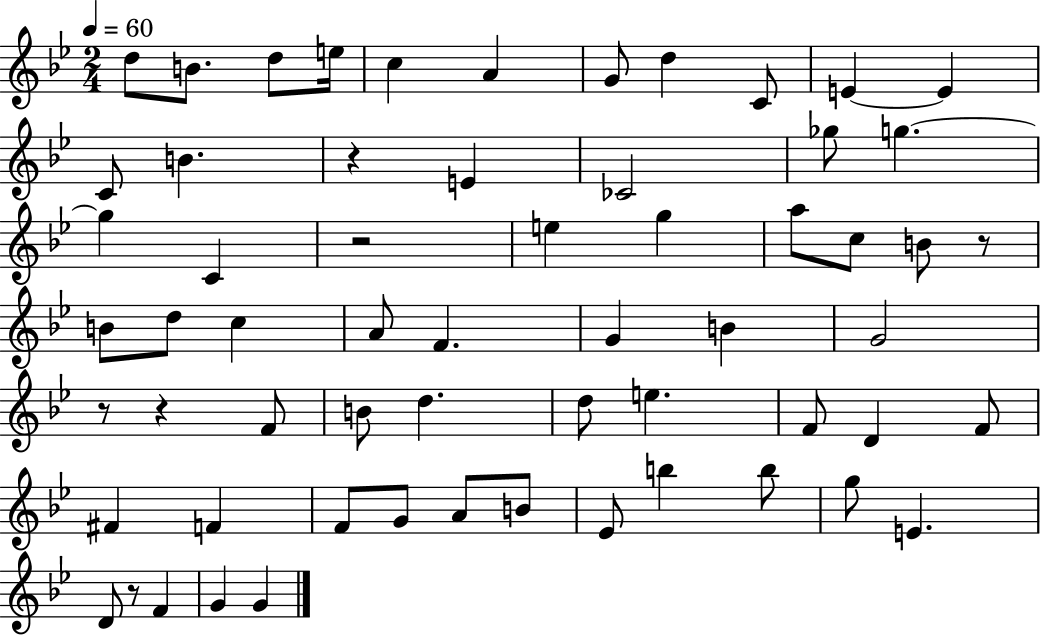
D5/e B4/e. D5/e E5/s C5/q A4/q G4/e D5/q C4/e E4/q E4/q C4/e B4/q. R/q E4/q Cb4/h Gb5/e G5/q. G5/q C4/q R/h E5/q G5/q A5/e C5/e B4/e R/e B4/e D5/e C5/q A4/e F4/q. G4/q B4/q G4/h R/e R/q F4/e B4/e D5/q. D5/e E5/q. F4/e D4/q F4/e F#4/q F4/q F4/e G4/e A4/e B4/e Eb4/e B5/q B5/e G5/e E4/q. D4/e R/e F4/q G4/q G4/q